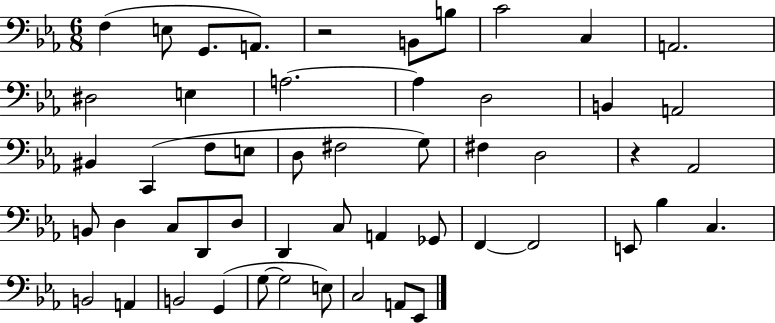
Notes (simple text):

F3/q E3/e G2/e. A2/e. R/h B2/e B3/e C4/h C3/q A2/h. D#3/h E3/q A3/h. A3/q D3/h B2/q A2/h B#2/q C2/q F3/e E3/e D3/e F#3/h G3/e F#3/q D3/h R/q Ab2/h B2/e D3/q C3/e D2/e D3/e D2/q C3/e A2/q Gb2/e F2/q F2/h E2/e Bb3/q C3/q. B2/h A2/q B2/h G2/q G3/e G3/h E3/e C3/h A2/e Eb2/e